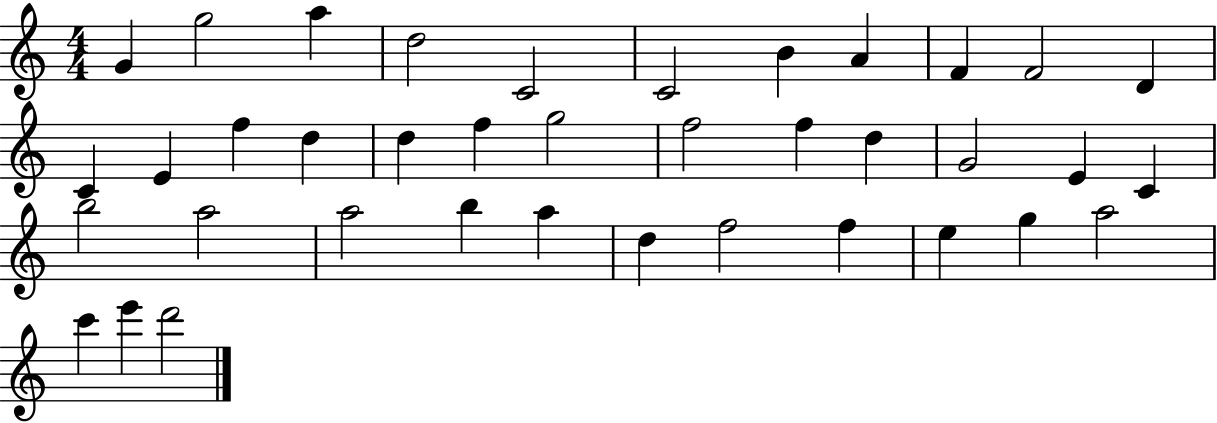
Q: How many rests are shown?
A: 0